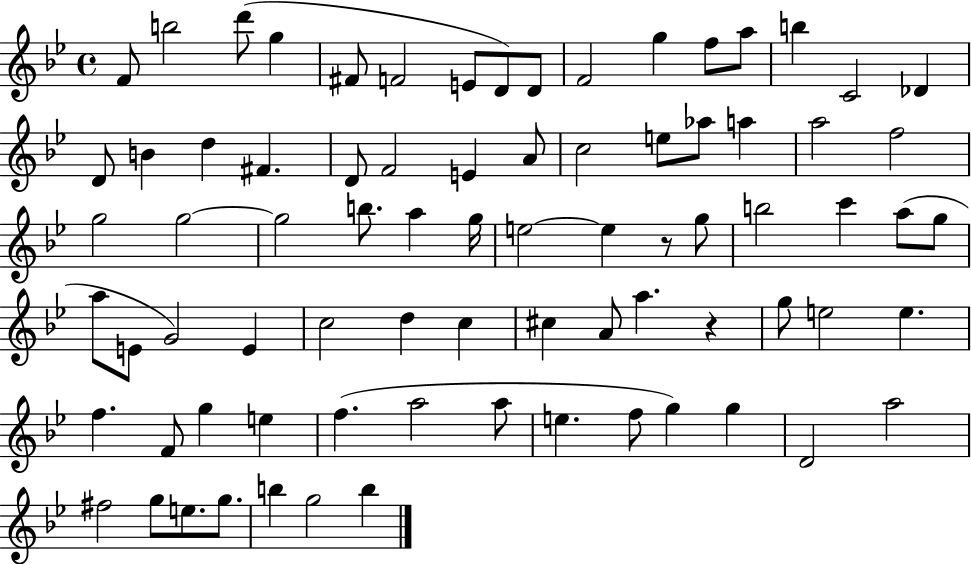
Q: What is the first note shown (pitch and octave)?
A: F4